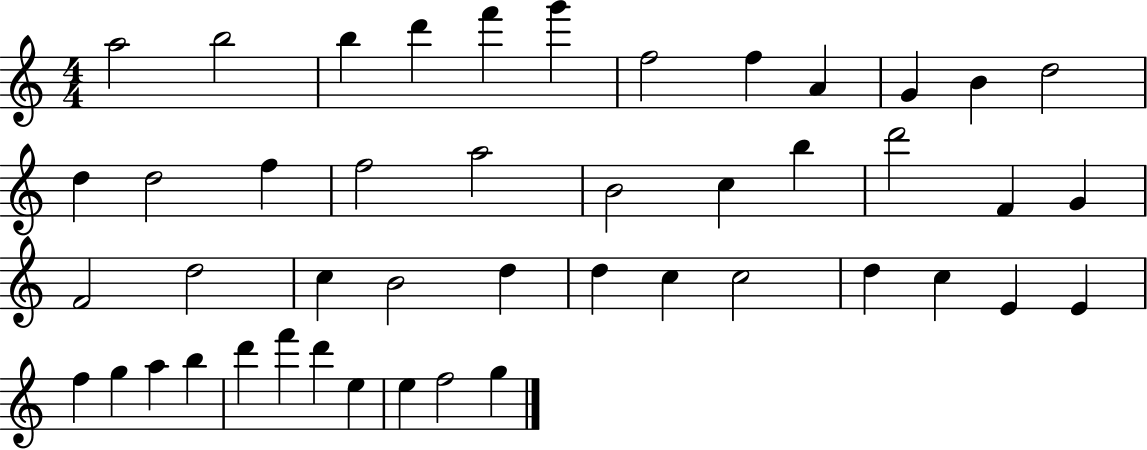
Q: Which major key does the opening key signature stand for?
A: C major